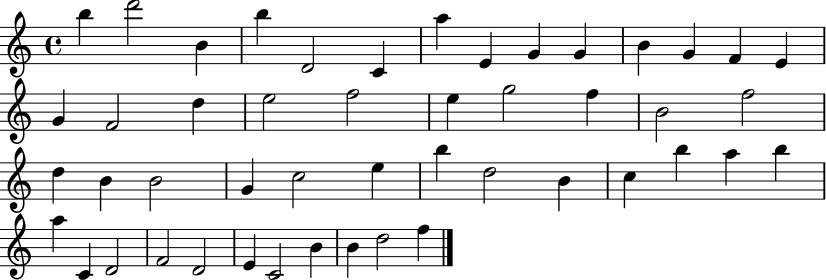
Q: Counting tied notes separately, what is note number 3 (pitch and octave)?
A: B4